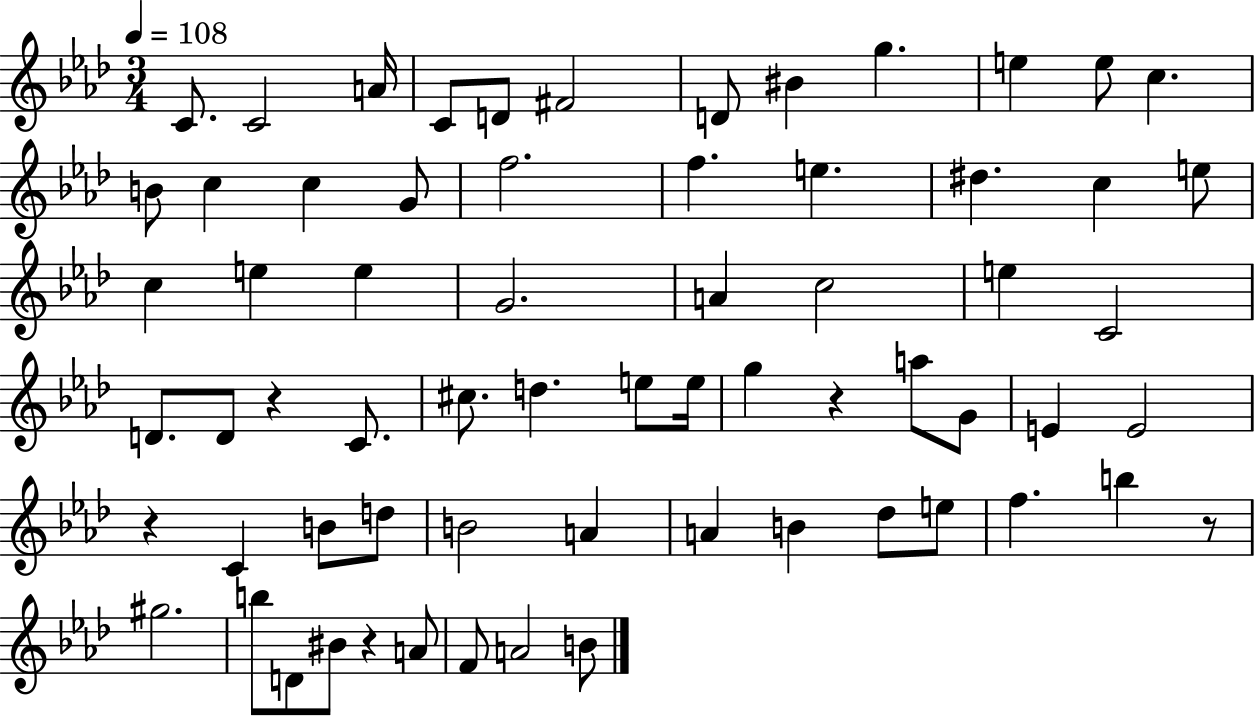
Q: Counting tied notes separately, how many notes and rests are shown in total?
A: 66